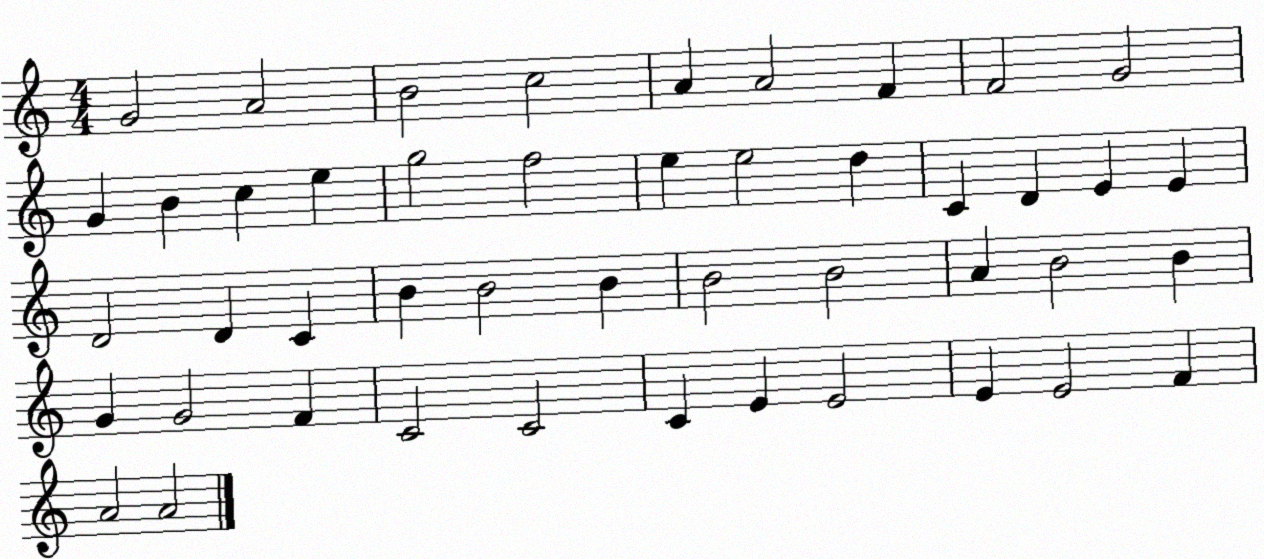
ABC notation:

X:1
T:
M:4/4
L:1/8
K:C
G4 A4 | B4 c4 | A2 A4 F2 | F4 G4 |
G2 B2 c2 e2 | g4 f4 | e2 e4 d2 | C2 D2 E2 E2 |
D4 D2 C2 | B2 B4 B2 | B4 B4 | A2 B4 B2 |
G2 G4 F2 | C4 C4 | C2 E2 E4 | E2 E4 F2 |
A4 A4 |]